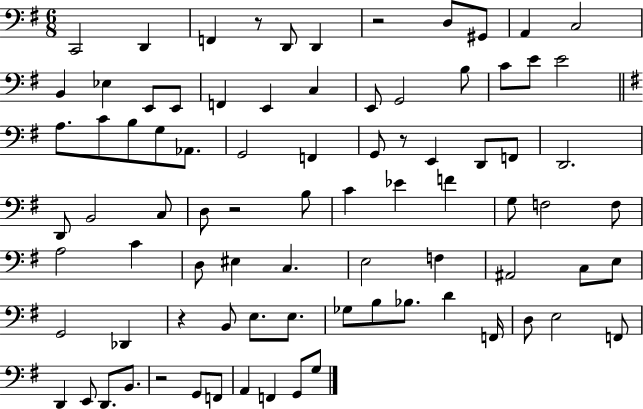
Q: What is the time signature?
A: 6/8